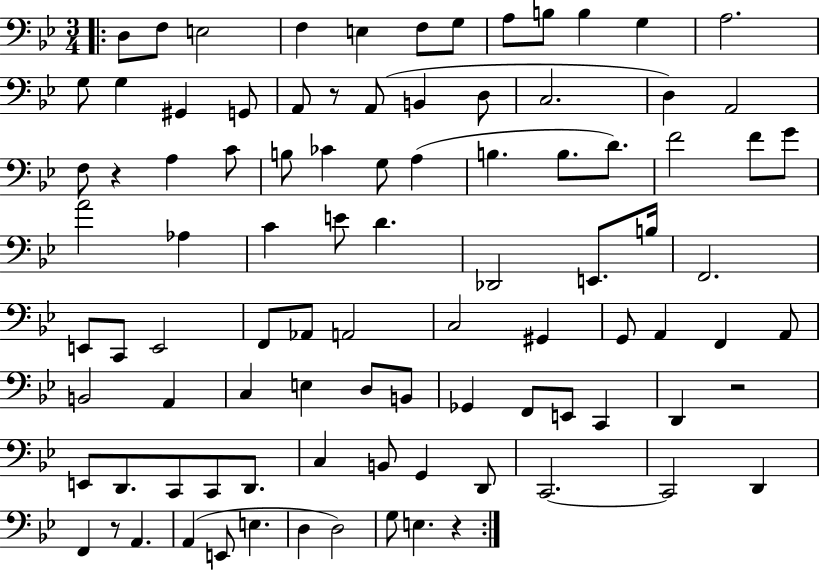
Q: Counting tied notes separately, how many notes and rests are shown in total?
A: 94